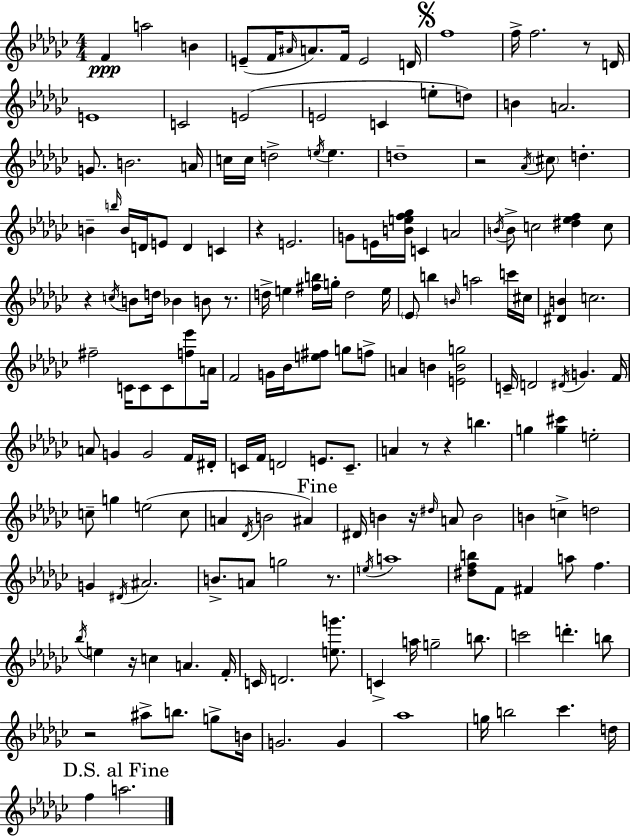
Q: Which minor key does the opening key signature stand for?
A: Eb minor